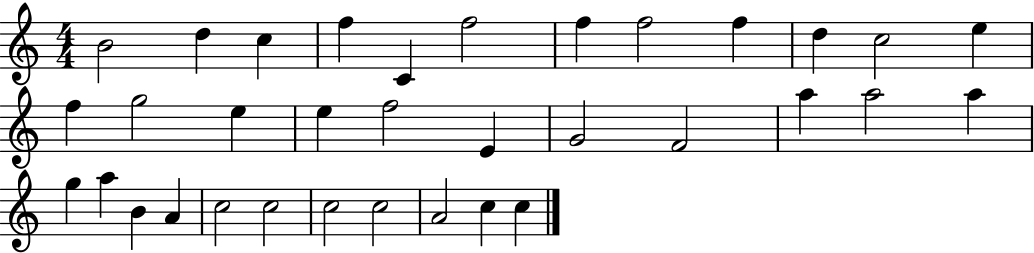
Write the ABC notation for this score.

X:1
T:
M:4/4
L:1/8
K:C
B4 d2 c2 | f2 C2 f4 | f2 f4 f2 | d2 c4 e2 |
f2 g4 e2 | e2 f4 E2 | G4 F4 | a2 a4 a2 |
g2 a2 B2 A2 | c4 c4 | c4 c4 | A4 c2 c2 |]